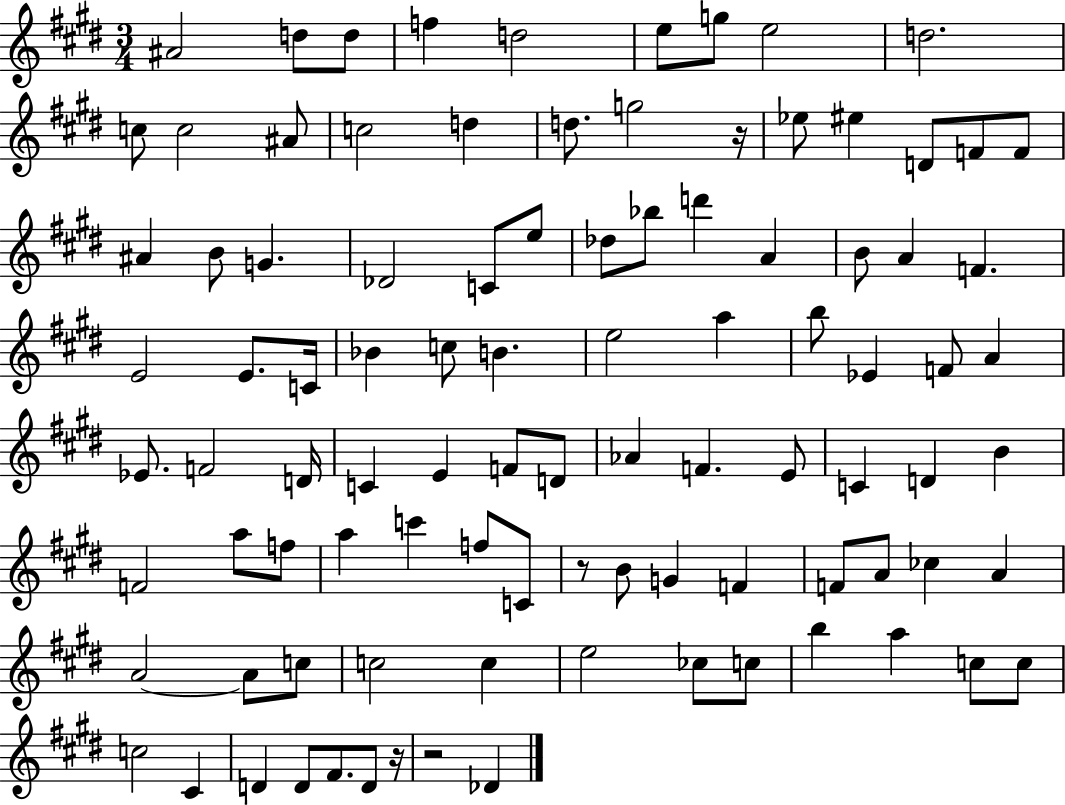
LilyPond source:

{
  \clef treble
  \numericTimeSignature
  \time 3/4
  \key e \major
  ais'2 d''8 d''8 | f''4 d''2 | e''8 g''8 e''2 | d''2. | \break c''8 c''2 ais'8 | c''2 d''4 | d''8. g''2 r16 | ees''8 eis''4 d'8 f'8 f'8 | \break ais'4 b'8 g'4. | des'2 c'8 e''8 | des''8 bes''8 d'''4 a'4 | b'8 a'4 f'4. | \break e'2 e'8. c'16 | bes'4 c''8 b'4. | e''2 a''4 | b''8 ees'4 f'8 a'4 | \break ees'8. f'2 d'16 | c'4 e'4 f'8 d'8 | aes'4 f'4. e'8 | c'4 d'4 b'4 | \break f'2 a''8 f''8 | a''4 c'''4 f''8 c'8 | r8 b'8 g'4 f'4 | f'8 a'8 ces''4 a'4 | \break a'2~ a'8 c''8 | c''2 c''4 | e''2 ces''8 c''8 | b''4 a''4 c''8 c''8 | \break c''2 cis'4 | d'4 d'8 fis'8. d'8 r16 | r2 des'4 | \bar "|."
}